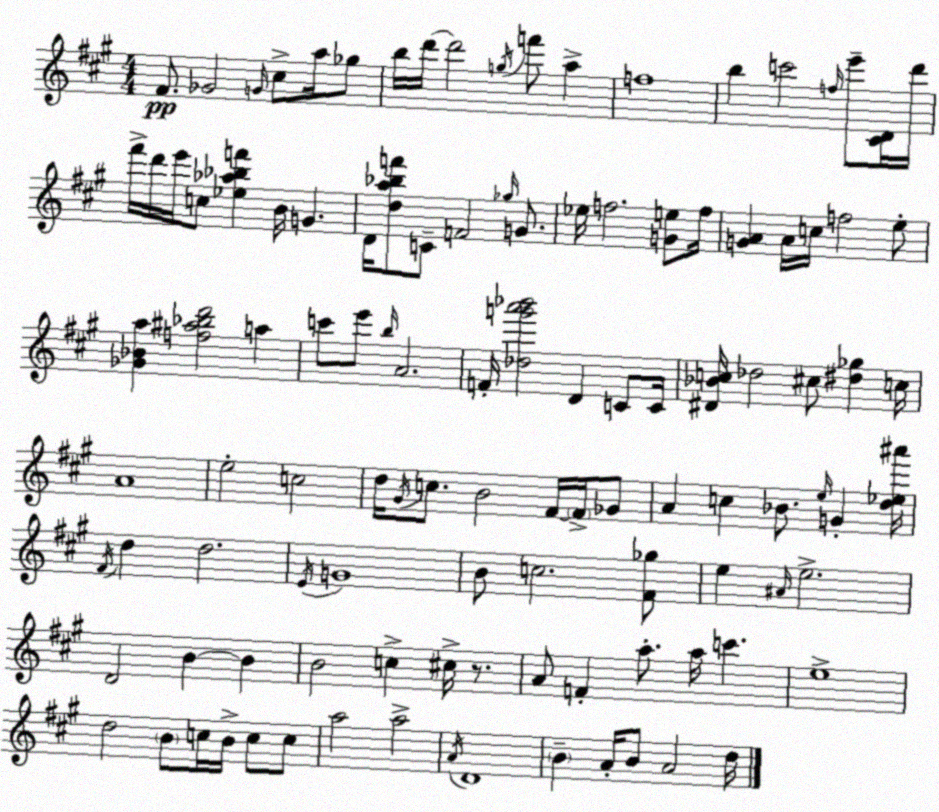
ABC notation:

X:1
T:
M:4/4
L:1/8
K:A
!pp!F3/2 _G4 {=G/2} !accent!c a/2 _g | b/2 d'/2- d'4 {/=g/2} =f' !accent!a2 | =f8 | b2 =c'4 {=f/2} !tenuto!e' [^CD]/2 d'/2 |
!accent!f'/2 d'/2 e'/2 =c [_e_a_b=f']2 =B/2 =G3 | D/2 [da_b=f'] !tenuto!=C =F4 {_g/2} =G3/2 | _e/2 =f6 [=G=e] =f/2 | [=GA]2 A/2 =c/2 =f4 .e |
[_G_Ba]2 [=f^a_bd']4 =a2 | =c' e' {b/2} A6 | .=F/2 [_d=g'a'_b']4 =D2 =C =C/2 | [^D_B=c]/2 _d4 ^c [^d_g]2 =c/2 |
A8 | .e4 =c4 | d/2 {/G/2} =c3/2 B4 F/2- !accent!F/2 _G | A2 =c2 _B3/2 {e/2} .=G2 [d_e^a']/2 |
{/F/2} d2 d6 | {/E/2} =G8 | B =c6 [F_g] | e2 {^A/2} !accent!e6 |
D4 B2- B2 | B4 !accent!=c2 !accent!^c/2 z3/2 | A .=F2 .a3/2 a/2 =c'3 | !accent!e8 |
d4 B =c/2 !accent!B/2 =c =c | a4 !accent!a4 | {/A/2} D8 | !tenuto!B2 .A/2 B A4 d/2 |]